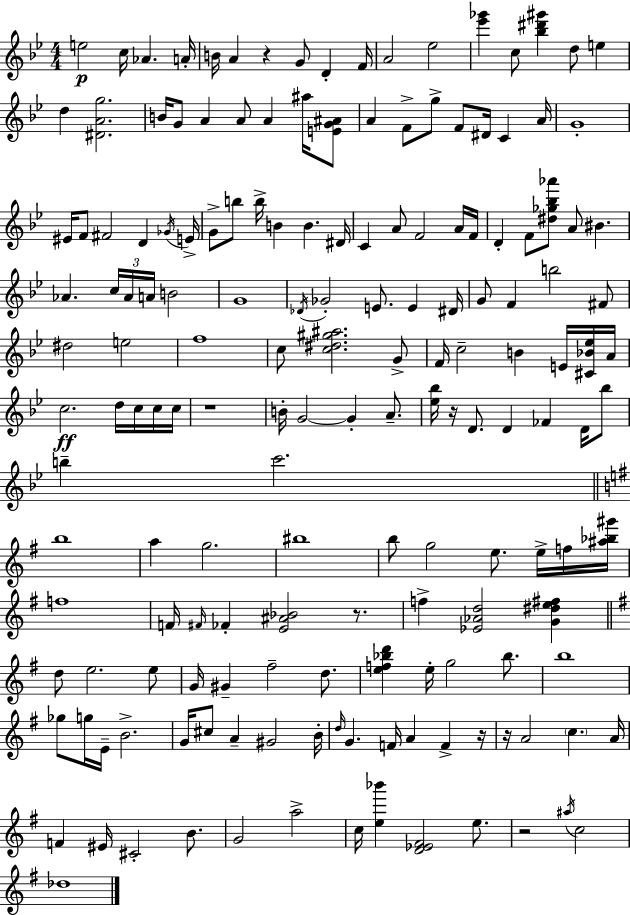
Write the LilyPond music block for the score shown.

{
  \clef treble
  \numericTimeSignature
  \time 4/4
  \key g \minor
  e''2\p c''16 aes'4. a'16-. | b'16 a'4 r4 g'8 d'4-. f'16 | a'2 ees''2 | <ees''' ges'''>4 c''8 <bes'' dis''' gis'''>4 d''8 e''4 | \break d''4 <dis' a' g''>2. | b'16 g'8 a'4 a'8 a'4 ais''16 <e' g' ais'>8 | a'4 f'8-> g''8-> f'8 dis'16 c'4 a'16 | g'1-. | \break eis'16 f'8 fis'2 d'4 \acciaccatura { ges'16 } e'16-> | g'8-> b''8 b''16-> b'4 b'4. dis'16 | c'4 a'8 f'2 a'16 f'16 | d'4-. f'8 <dis'' ges'' bes'' aes'''>8 a'8 bis'4. | \break aes'4. \tuplet 3/2 { c''16 aes'16 a'16 } b'2 | g'1 | \acciaccatura { des'16 } ges'2-. e'8. e'4 dis'16 | g'8 f'4 b''2 fis'8 | \break dis''2 e''2 | f''1 | c''8 <c'' dis'' gis'' ais''>2. g'8-> | f'16 c''2-- b'4 e'16 <cis' bes' ees''>16 a'16 | \break c''2.\ff d''16 c''16 c''16 c''16 | r1 | b'16-. g'2~ g'4-. a'8.-- | <ees'' bes''>16 r16 d'8. d'4 fes'4 d'16 bes''8 | \break b''4-- c'''2. | \bar "||" \break \key g \major b''1 | a''4 g''2. | bis''1 | b''8 g''2 e''8. e''16-> f''16 <ais'' bes'' gis'''>16 | \break f''1 | f'16 \grace { fis'16 } fes'4-. <e' ais' bes'>2 r8. | f''4-> <ees' aes' d''>2 <g' dis'' e'' fis''>4 | \bar "||" \break \key g \major d''8 e''2. e''8 | g'16 gis'4-- fis''2-- d''8. | <e'' f'' bes'' d'''>4 e''16-. g''2 bes''8. | b''1 | \break ges''8 g''16 e'16-- b'2.-> | g'16 cis''8 a'4-- gis'2 b'16-. | \grace { d''16 } g'4. f'16 a'4 f'4-> r16 | r16 a'2 \parenthesize c''4. a'16 | \break f'4 eis'16 cis'2-. b'8. | g'2 a''2-> | c''16 <e'' bes'''>4 <d' ees' fis'>2 e''8. | r2 \acciaccatura { ais''16 } c''2 | \break des''1 | \bar "|."
}